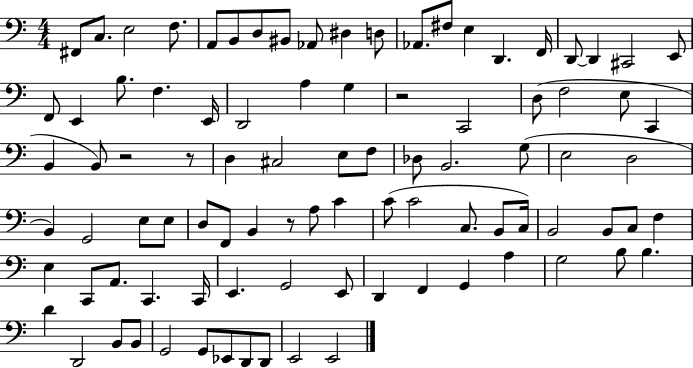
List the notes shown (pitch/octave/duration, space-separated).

F#2/e C3/e. E3/h F3/e. A2/e B2/e D3/e B#2/e Ab2/e D#3/q D3/e Ab2/e. F#3/e E3/q D2/q. F2/s D2/e D2/q C#2/h E2/e F2/e E2/q B3/e. F3/q. E2/s D2/h A3/q G3/q R/h C2/h D3/e F3/h E3/e C2/q B2/q B2/e R/h R/e D3/q C#3/h E3/e F3/e Db3/e B2/h. G3/e E3/h D3/h B2/q G2/h E3/e E3/e D3/e F2/e B2/q R/e A3/e C4/q C4/e C4/h C3/e. B2/e C3/s B2/h B2/e C3/e F3/q E3/q C2/e A2/e. C2/q. C2/s E2/q. G2/h E2/e D2/q F2/q G2/q A3/q G3/h B3/e B3/q. D4/q D2/h B2/e B2/e G2/h G2/e Eb2/e D2/e D2/e E2/h E2/h